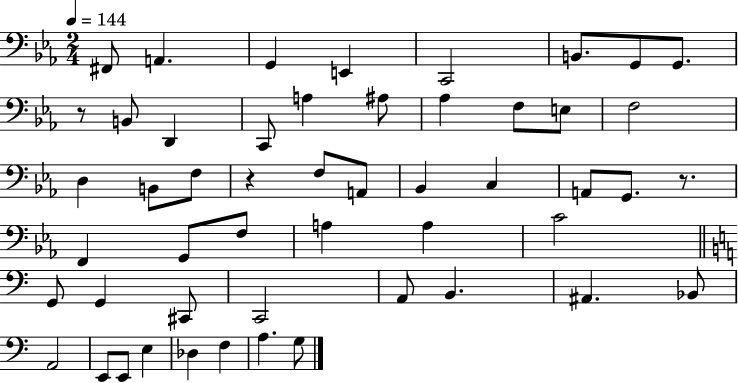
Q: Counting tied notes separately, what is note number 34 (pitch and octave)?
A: G2